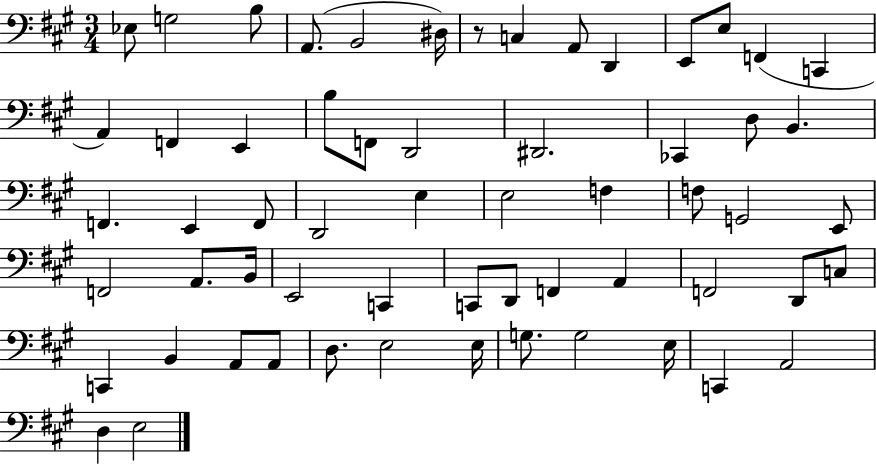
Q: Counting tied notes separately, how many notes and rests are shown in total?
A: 60